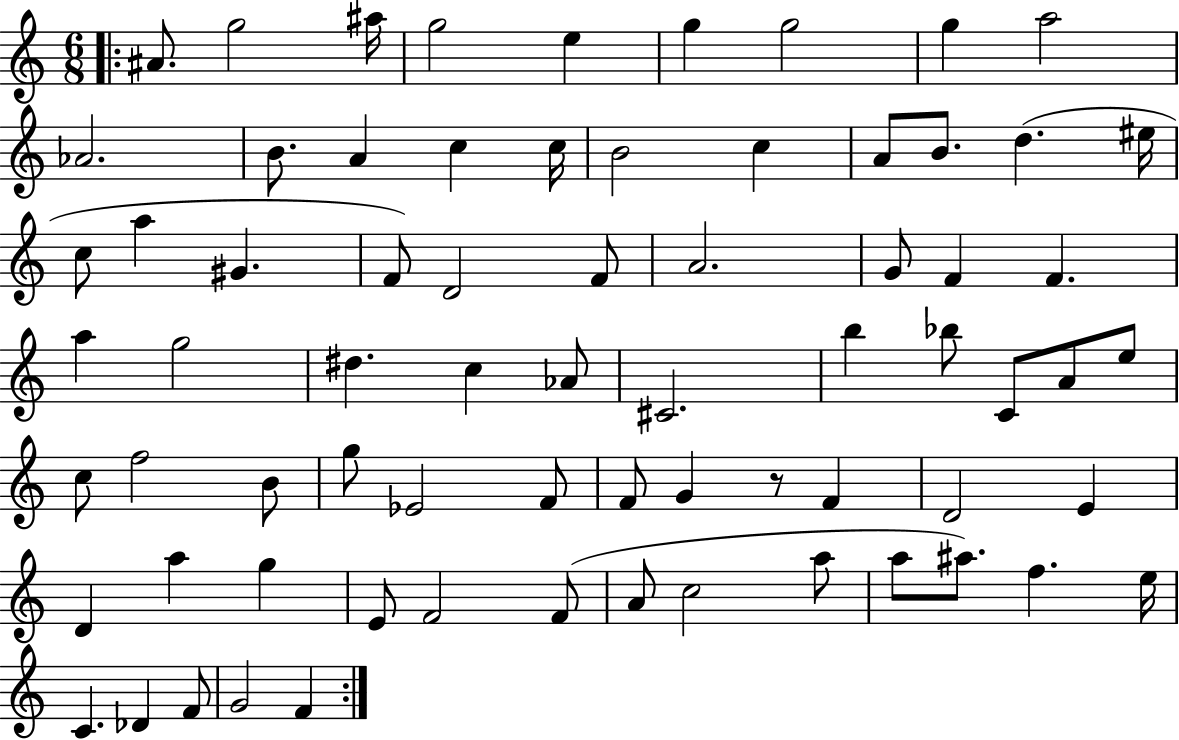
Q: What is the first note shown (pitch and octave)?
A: A#4